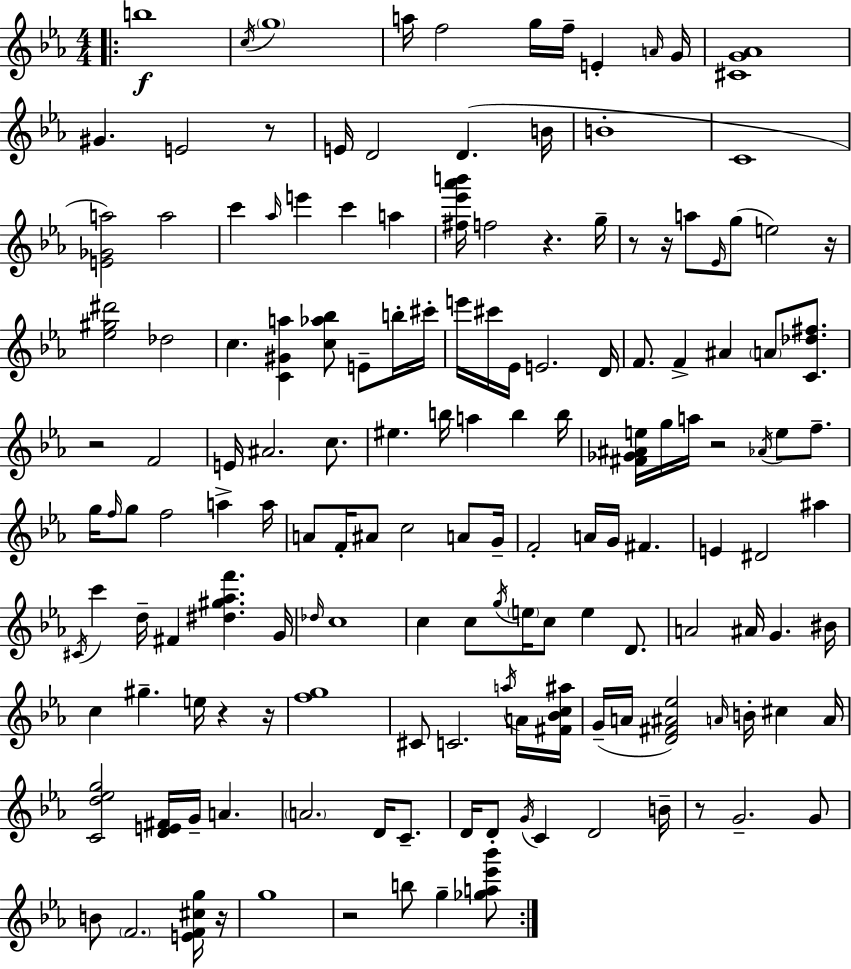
B5/w {C5/s} G5/w A5/s F5/h G5/s F5/s E4/q {A4/s} G4/s [C#4,G4,Ab4]/w G#4/q. E4/h R/e E4/s D4/h D4/q. B4/s B4/w C4/w [E4,Gb4,A5]/h A5/h C6/q {Ab5/s} E6/q C6/q A5/q [F#5,Eb6,Ab6,B6]/s F5/h R/q. G5/s R/e R/s A5/e {Eb4/s} G5/e E5/h R/s [Eb5,G#5,D#6]/h Db5/h C5/q. [C4,G#4,A5]/q [C5,Ab5,Bb5]/e E4/e B5/s C#6/s E6/s C#6/s Eb4/s E4/h. D4/s F4/e. F4/q A#4/q A4/e [C4,Db5,F#5]/e. R/h F4/h E4/s A#4/h. C5/e. E#5/q. B5/s A5/q B5/q B5/s [F#4,Gb4,A#4,E5]/s G5/s A5/s R/h {Ab4/s} E5/e F5/e. G5/s {F5/s} G5/e F5/h A5/q A5/s A4/e F4/s A#4/e C5/h A4/e G4/s F4/h A4/s G4/s F#4/q. E4/q D#4/h A#5/q {C#4/s} C6/q D5/s F#4/q [D#5,G#5,Ab5,F6]/q. G4/s {Db5/s} C5/w C5/q C5/e {G5/s} E5/s C5/e E5/q D4/e. A4/h A#4/s G4/q. B#4/s C5/q G#5/q. E5/s R/q R/s [F5,G5]/w C#4/e C4/h. {A5/s} A4/s [F#4,Bb4,C5,A#5]/s G4/s A4/s [D4,F#4,A#4,Eb5]/h {A4/s} B4/s C#5/q A4/s [C4,D5,Eb5,G5]/h [D4,E4,F#4]/s G4/s A4/q. A4/h. D4/s C4/e. D4/s D4/e {G4/s} C4/q D4/h B4/s R/e G4/h. G4/e B4/e F4/h. [E4,F4,C#5,G5]/s R/s G5/w R/h B5/e G5/q [Gb5,A5,Eb6,Bb6]/e